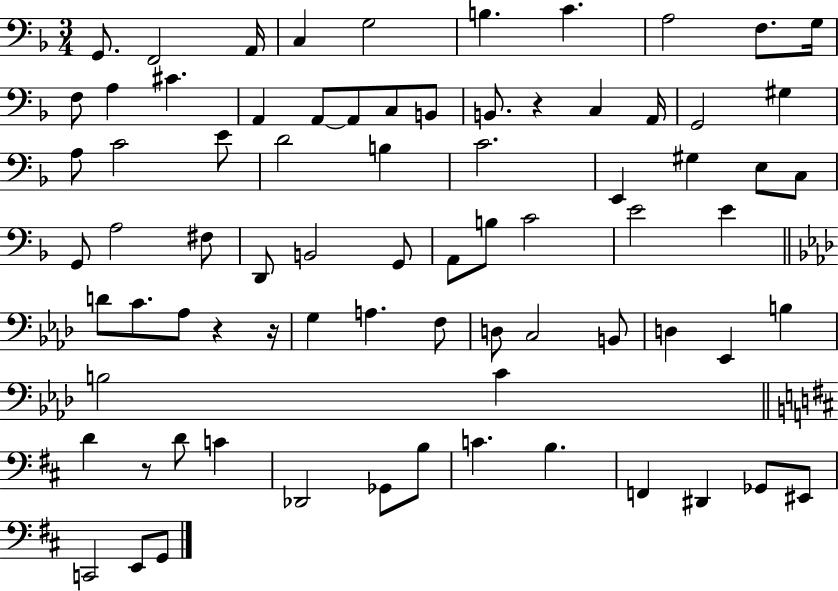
G2/e. F2/h A2/s C3/q G3/h B3/q. C4/q. A3/h F3/e. G3/s F3/e A3/q C#4/q. A2/q A2/e A2/e C3/e B2/e B2/e. R/q C3/q A2/s G2/h G#3/q A3/e C4/h E4/e D4/h B3/q C4/h. E2/q G#3/q E3/e C3/e G2/e A3/h F#3/e D2/e B2/h G2/e A2/e B3/e C4/h E4/h E4/q D4/e C4/e. Ab3/e R/q R/s G3/q A3/q. F3/e D3/e C3/h B2/e D3/q Eb2/q B3/q B3/h C4/q D4/q R/e D4/e C4/q Db2/h Gb2/e B3/e C4/q. B3/q. F2/q D#2/q Gb2/e E#2/e C2/h E2/e G2/e